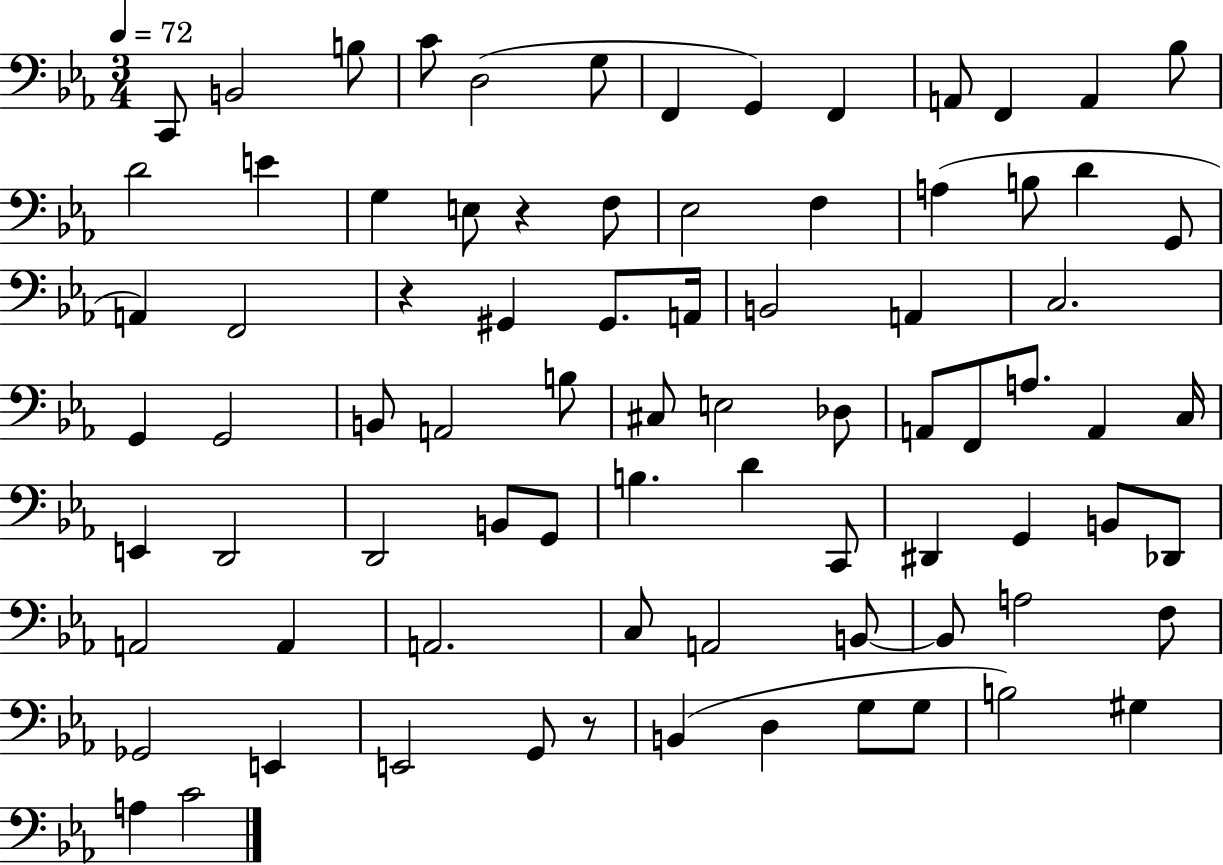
{
  \clef bass
  \numericTimeSignature
  \time 3/4
  \key ees \major
  \tempo 4 = 72
  c,8 b,2 b8 | c'8 d2( g8 | f,4 g,4) f,4 | a,8 f,4 a,4 bes8 | \break d'2 e'4 | g4 e8 r4 f8 | ees2 f4 | a4( b8 d'4 g,8 | \break a,4) f,2 | r4 gis,4 gis,8. a,16 | b,2 a,4 | c2. | \break g,4 g,2 | b,8 a,2 b8 | cis8 e2 des8 | a,8 f,8 a8. a,4 c16 | \break e,4 d,2 | d,2 b,8 g,8 | b4. d'4 c,8 | dis,4 g,4 b,8 des,8 | \break a,2 a,4 | a,2. | c8 a,2 b,8~ | b,8 a2 f8 | \break ges,2 e,4 | e,2 g,8 r8 | b,4( d4 g8 g8 | b2) gis4 | \break a4 c'2 | \bar "|."
}